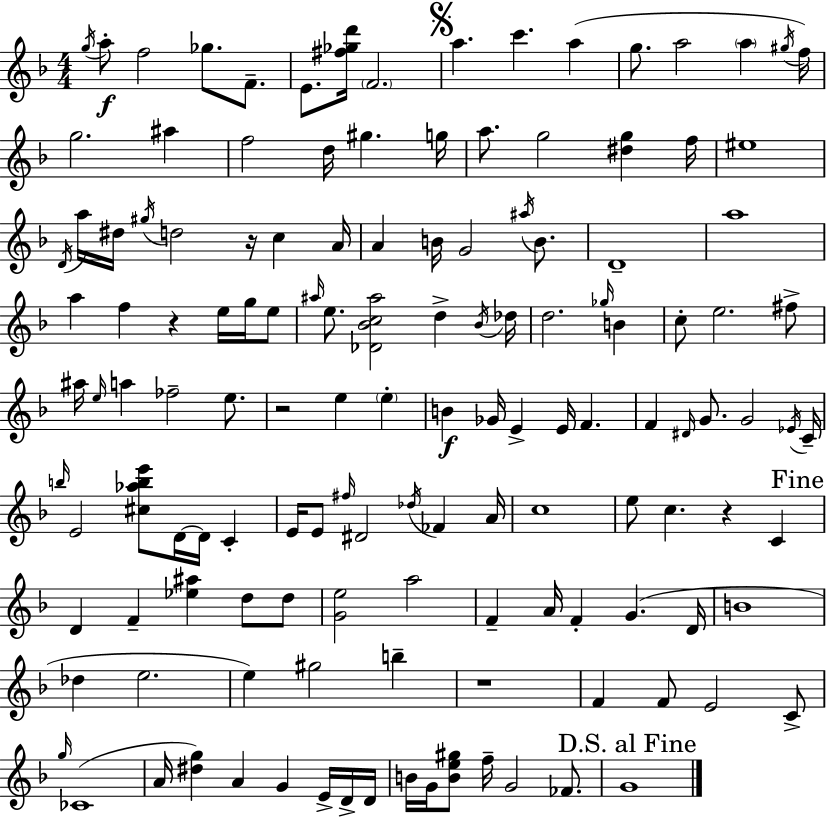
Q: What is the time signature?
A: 4/4